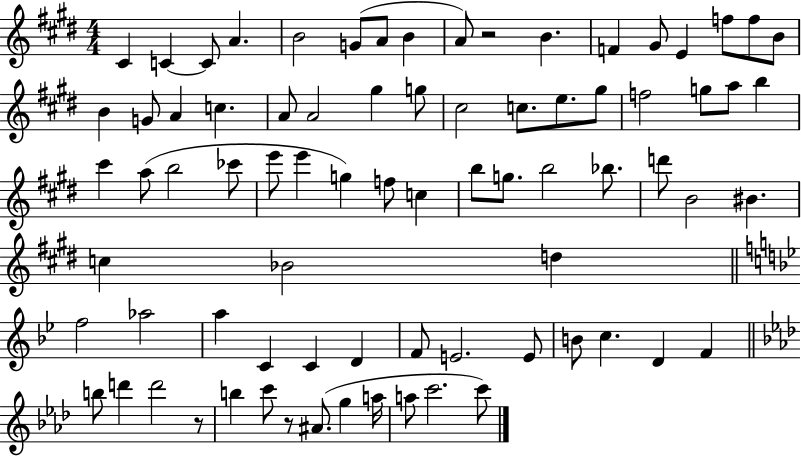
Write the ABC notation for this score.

X:1
T:
M:4/4
L:1/8
K:E
C2 =C2- =C A3 | B4 (=G A B2 | A) z4 B3 | =F2 G E2 =f =f B |
B2 =G A2 =c3 | A A4 g2 =g | c4 =c3/2 e3/2 g | =f4 =g a b2 |
c'2 (a b4 _c' | e' e'2 =g2) =f =c2 | b =g3/2 b4 _b3/2 | =d' B4 ^B3 |
=c2 _B4 =d2 ||
K:Bb
f4 _a4 | a2 C2 C2 D2 | F =E6 =E | =B c3 D2 F2 ||
K:Ab
=b =d'2 =d'4 z | =b2 c' z (^A3/2 g2 =a/2 | =a c'6 c') |]